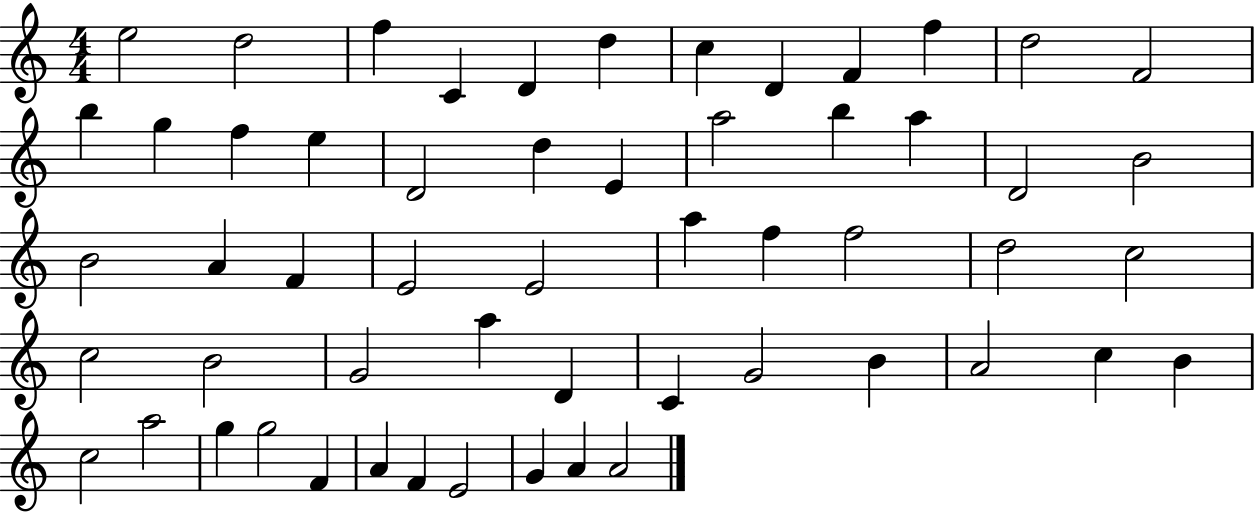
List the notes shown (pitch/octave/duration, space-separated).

E5/h D5/h F5/q C4/q D4/q D5/q C5/q D4/q F4/q F5/q D5/h F4/h B5/q G5/q F5/q E5/q D4/h D5/q E4/q A5/h B5/q A5/q D4/h B4/h B4/h A4/q F4/q E4/h E4/h A5/q F5/q F5/h D5/h C5/h C5/h B4/h G4/h A5/q D4/q C4/q G4/h B4/q A4/h C5/q B4/q C5/h A5/h G5/q G5/h F4/q A4/q F4/q E4/h G4/q A4/q A4/h